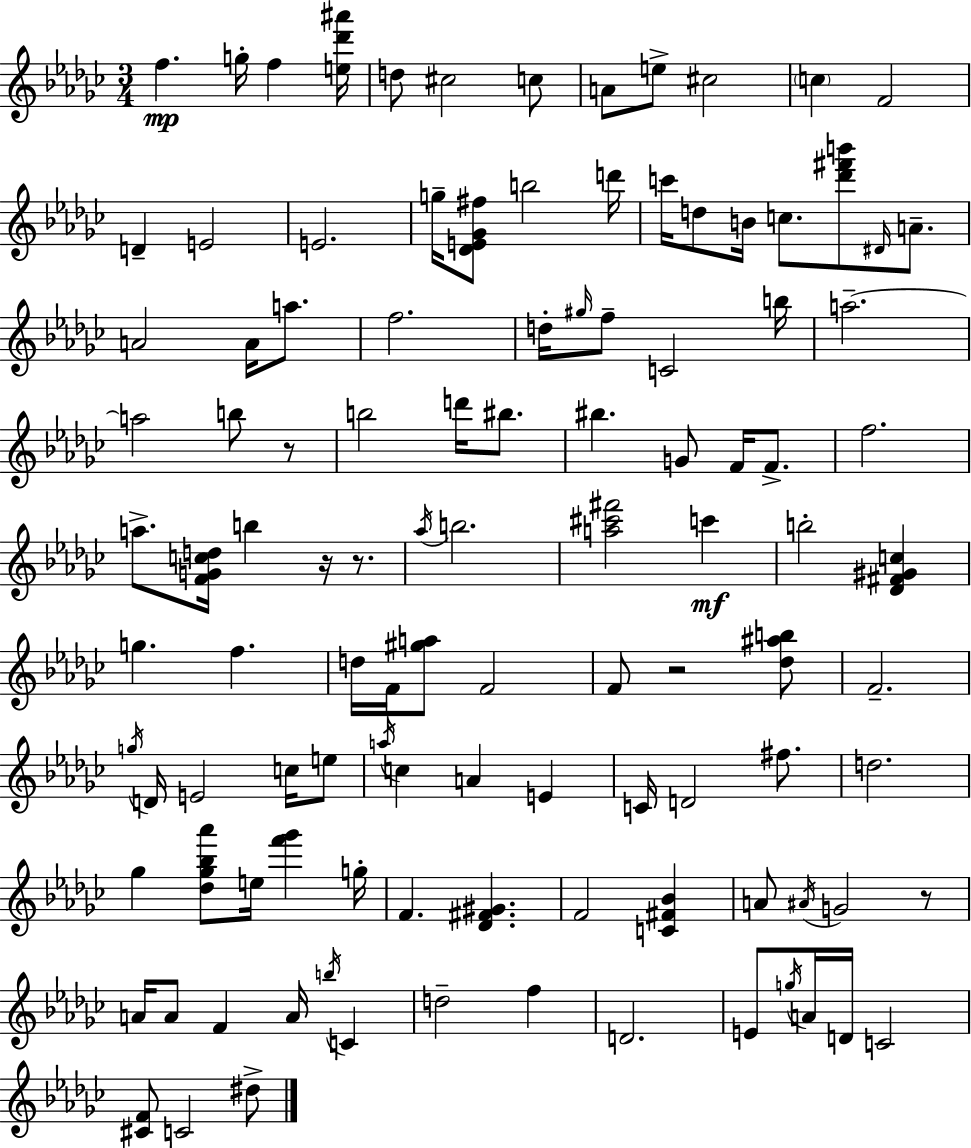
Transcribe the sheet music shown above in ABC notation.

X:1
T:
M:3/4
L:1/8
K:Ebm
!mp!f3 .=g/2 f2 [=ed'^a']/2 | =d ^c4 =c | =A !accent!=e ^c4 | =c2 F4 |
!tenuto!=D2 =E4 | =E6 | !tenuto!=g/2 [D=E_G^f] =b4 =d'/2 | =c'/2 =d =B/2 =c3/2 [_d'^f'=b'] {^D/2} !tenuto!=A3/2 |
=A4 =A/2 =a3/2 | f6 | .=d/2 {^g/2} !tenuto!f =C4 =b/2 | !tenuto!=a6- |
=a4 =b z | =b4 =d'/2 ^b3/2 | ^b3 =G F/2 !accent!F3/2 | f6 |
!accent!=a3/2 [F=G=c=d]/2 =b2 z/2 z3/2 | {/a/2} =b6 | [=a^c'^f']4 !mf!=c'2 | .=b4 [D^F^G=c]2 |
=g3 f3 | =d/2 F/2 [^g=a] F4 | F z4 [d^a=b] | !tenuto!F6 |
{/=g/2} =D/2 =E4 =c/2 =e | {/=a/2} =c2 =A2 =E2 | =C/2 =D4 ^f3/2 | =d6 |
g2 [dgba'] =e/2 [f'g']2 .=g/2 | F3 [D^F^G]3 | F4 [=C^FB]2 | =A {/^A/2} =G4 z |
=A/2 =A F2 =A/2 {/=b/2} =C2 | !tenuto!=d4 f2 | =D6 | =E {/=g/2} =A/2 =D/2 =C4 |
[^CF] =C4 !accent!^d |]